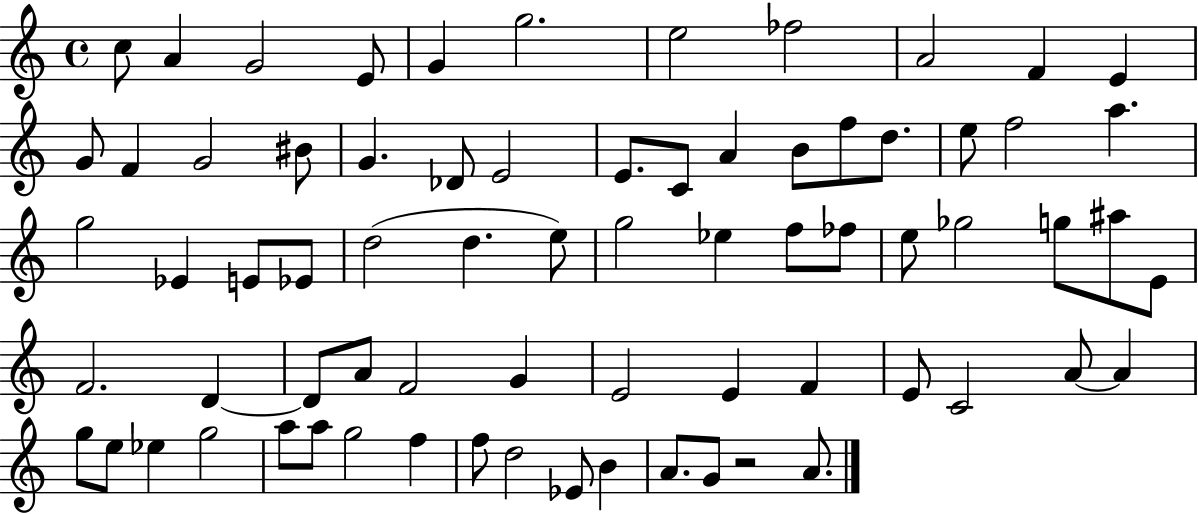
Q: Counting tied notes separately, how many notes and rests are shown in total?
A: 72